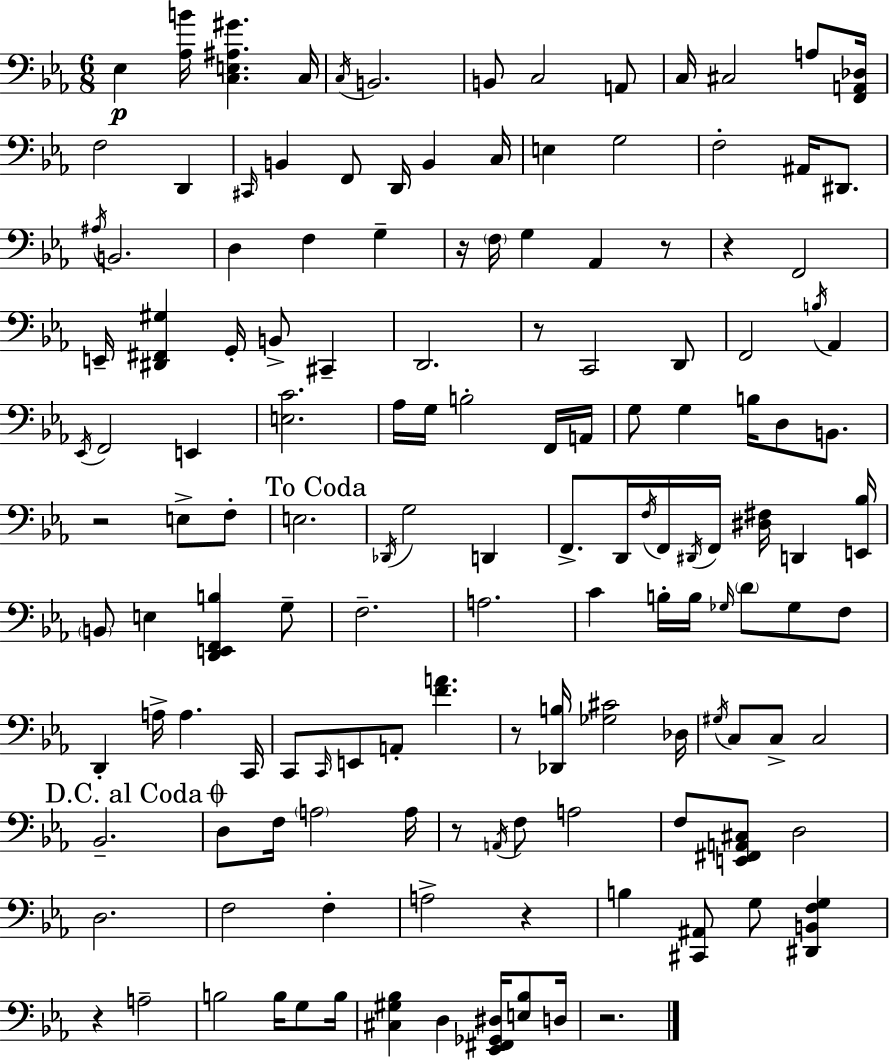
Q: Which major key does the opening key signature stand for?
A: Eb major